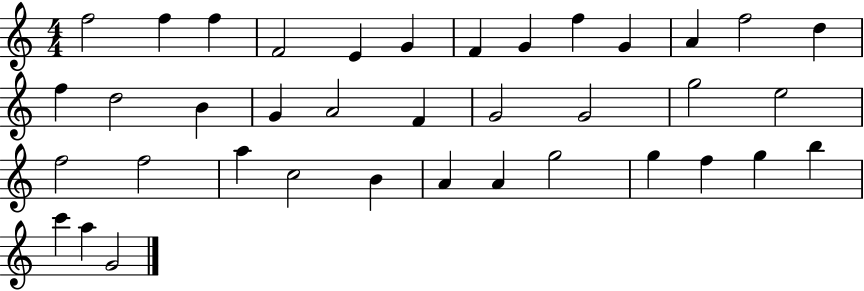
F5/h F5/q F5/q F4/h E4/q G4/q F4/q G4/q F5/q G4/q A4/q F5/h D5/q F5/q D5/h B4/q G4/q A4/h F4/q G4/h G4/h G5/h E5/h F5/h F5/h A5/q C5/h B4/q A4/q A4/q G5/h G5/q F5/q G5/q B5/q C6/q A5/q G4/h